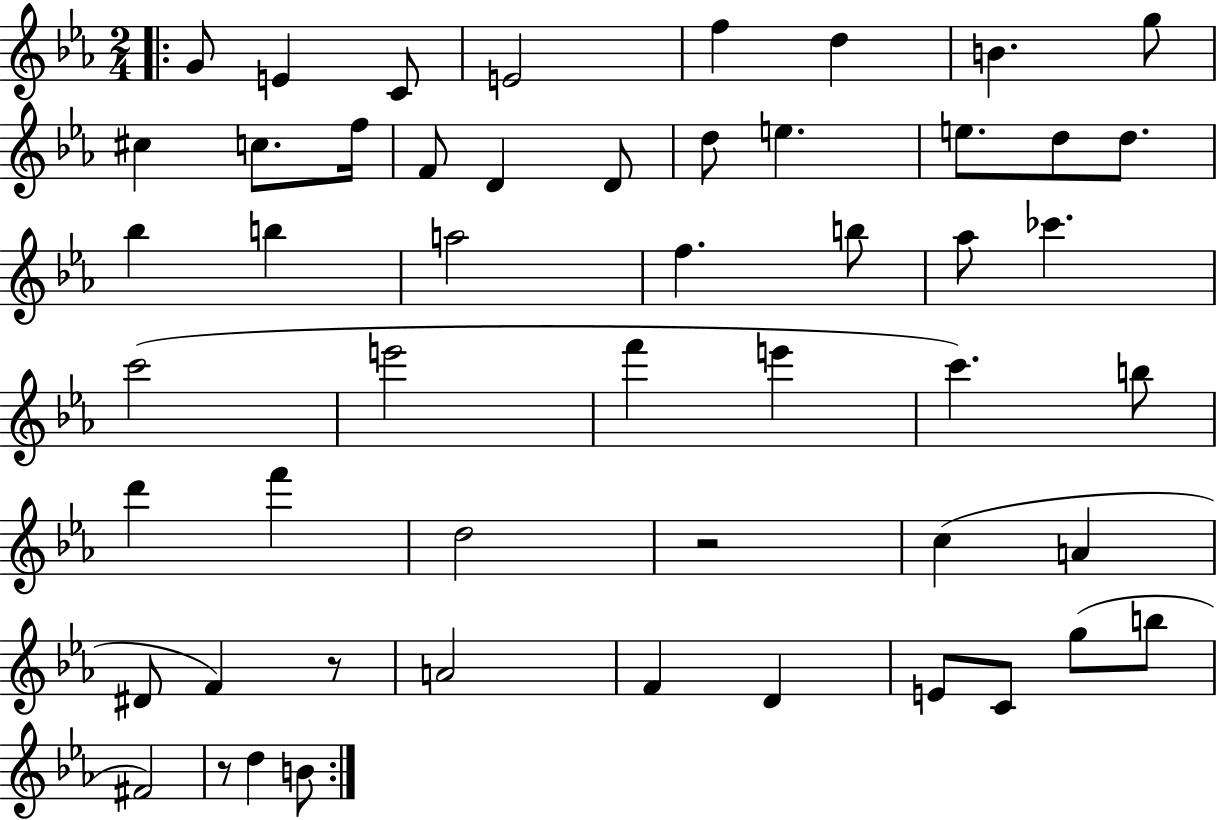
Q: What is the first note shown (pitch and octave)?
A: G4